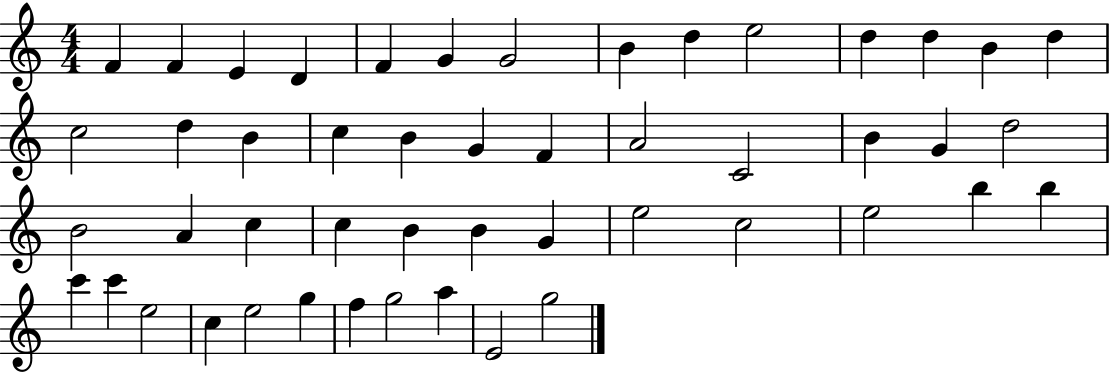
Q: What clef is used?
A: treble